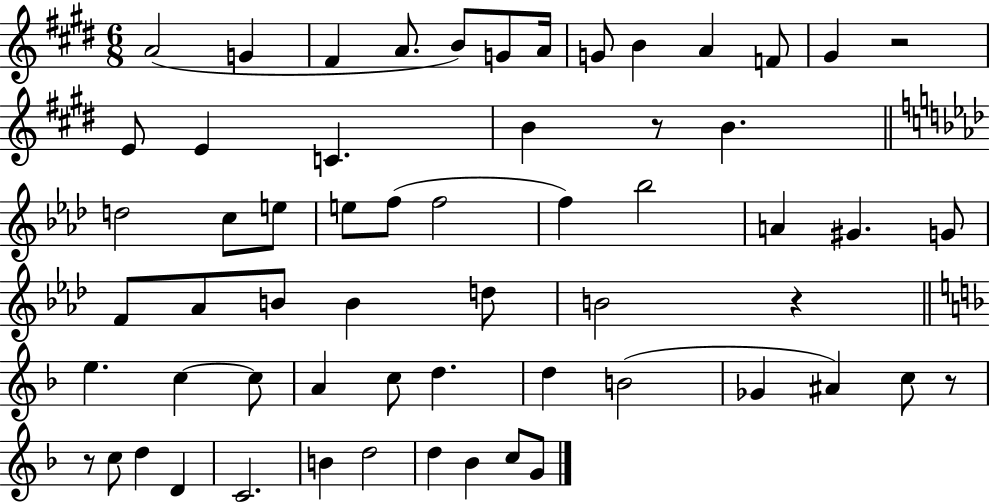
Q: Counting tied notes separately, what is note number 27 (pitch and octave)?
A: G#4